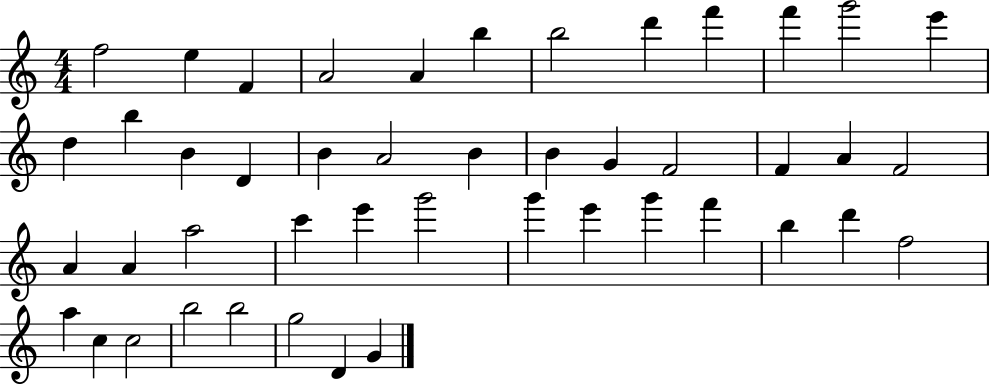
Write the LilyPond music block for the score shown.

{
  \clef treble
  \numericTimeSignature
  \time 4/4
  \key c \major
  f''2 e''4 f'4 | a'2 a'4 b''4 | b''2 d'''4 f'''4 | f'''4 g'''2 e'''4 | \break d''4 b''4 b'4 d'4 | b'4 a'2 b'4 | b'4 g'4 f'2 | f'4 a'4 f'2 | \break a'4 a'4 a''2 | c'''4 e'''4 g'''2 | g'''4 e'''4 g'''4 f'''4 | b''4 d'''4 f''2 | \break a''4 c''4 c''2 | b''2 b''2 | g''2 d'4 g'4 | \bar "|."
}